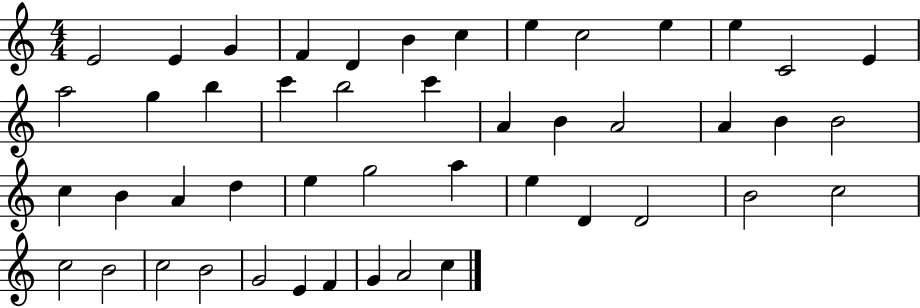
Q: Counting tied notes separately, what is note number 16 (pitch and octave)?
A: B5